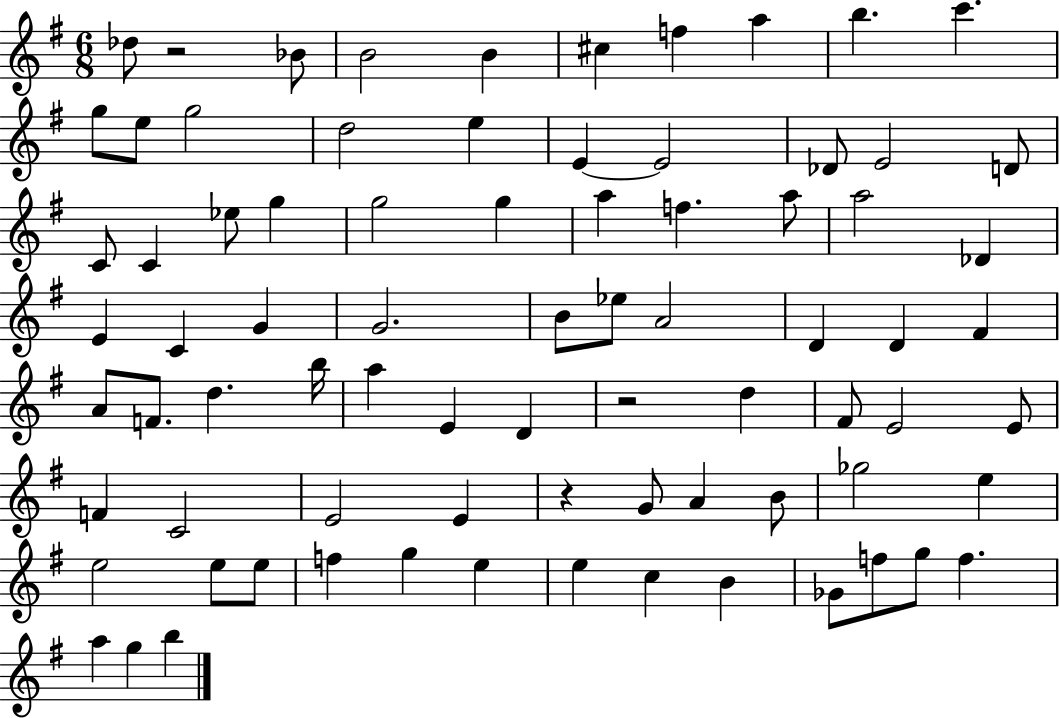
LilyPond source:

{
  \clef treble
  \numericTimeSignature
  \time 6/8
  \key g \major
  des''8 r2 bes'8 | b'2 b'4 | cis''4 f''4 a''4 | b''4. c'''4. | \break g''8 e''8 g''2 | d''2 e''4 | e'4~ e'2 | des'8 e'2 d'8 | \break c'8 c'4 ees''8 g''4 | g''2 g''4 | a''4 f''4. a''8 | a''2 des'4 | \break e'4 c'4 g'4 | g'2. | b'8 ees''8 a'2 | d'4 d'4 fis'4 | \break a'8 f'8. d''4. b''16 | a''4 e'4 d'4 | r2 d''4 | fis'8 e'2 e'8 | \break f'4 c'2 | e'2 e'4 | r4 g'8 a'4 b'8 | ges''2 e''4 | \break e''2 e''8 e''8 | f''4 g''4 e''4 | e''4 c''4 b'4 | ges'8 f''8 g''8 f''4. | \break a''4 g''4 b''4 | \bar "|."
}